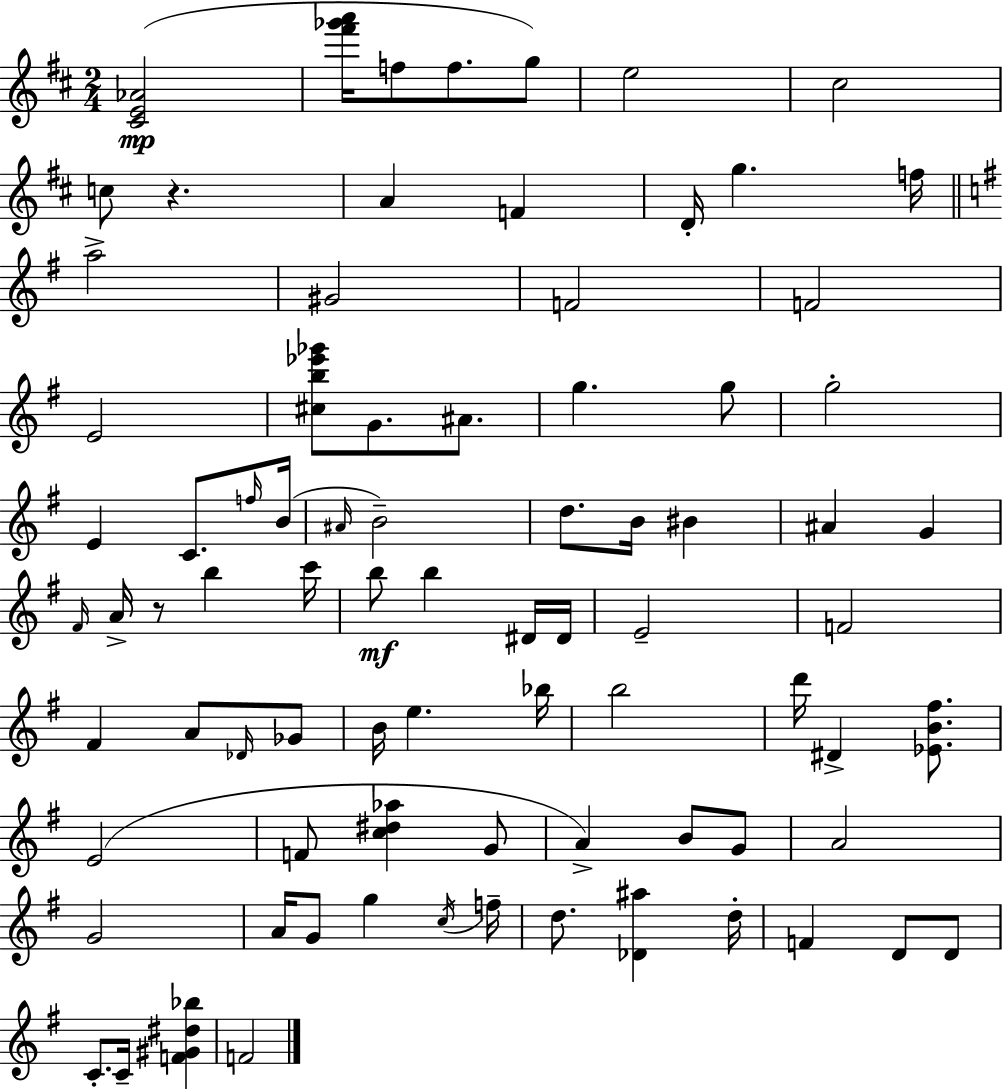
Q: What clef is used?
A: treble